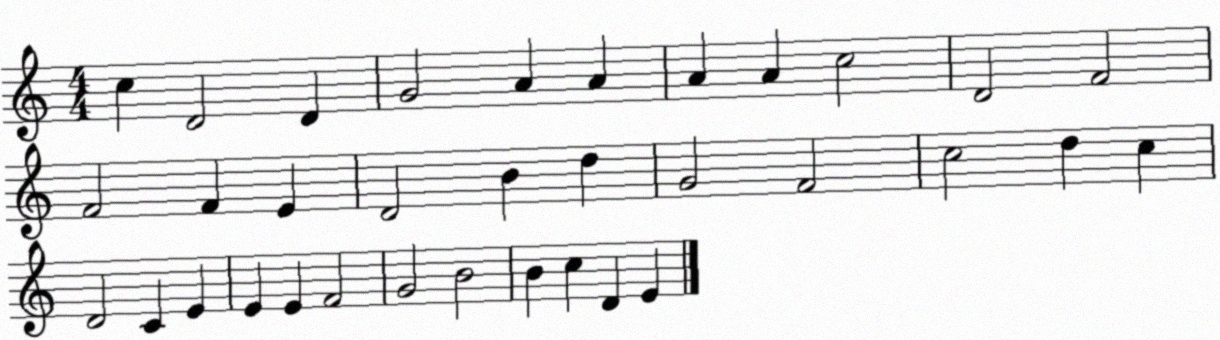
X:1
T:
M:4/4
L:1/8
K:C
c2 D4 D2 | G4 A2 A2 | A2 A2 c4 | D4 F4 |
F4 F2 E2 | D4 B2 d2 | G4 F4 | c4 d2 c2 |
D4 C2 E2 | E2 E2 F4 | G4 B4 | B2 c2 D2 E2 |]